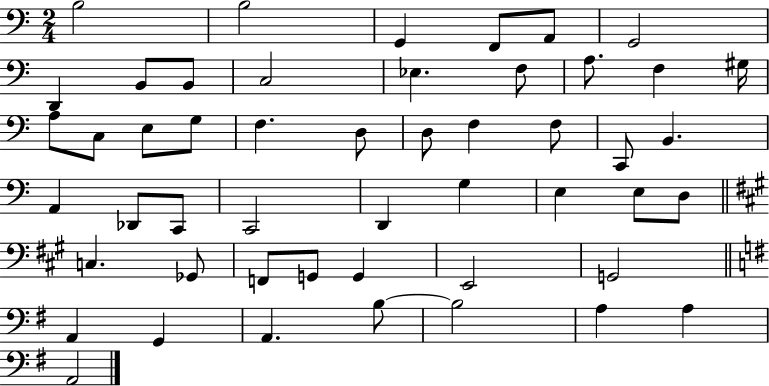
B3/h B3/h G2/q F2/e A2/e G2/h D2/q B2/e B2/e C3/h Eb3/q. F3/e A3/e. F3/q G#3/s A3/e C3/e E3/e G3/e F3/q. D3/e D3/e F3/q F3/e C2/e B2/q. A2/q Db2/e C2/e C2/h D2/q G3/q E3/q E3/e D3/e C3/q. Gb2/e F2/e G2/e G2/q E2/h G2/h A2/q G2/q A2/q. B3/e B3/h A3/q A3/q A2/h